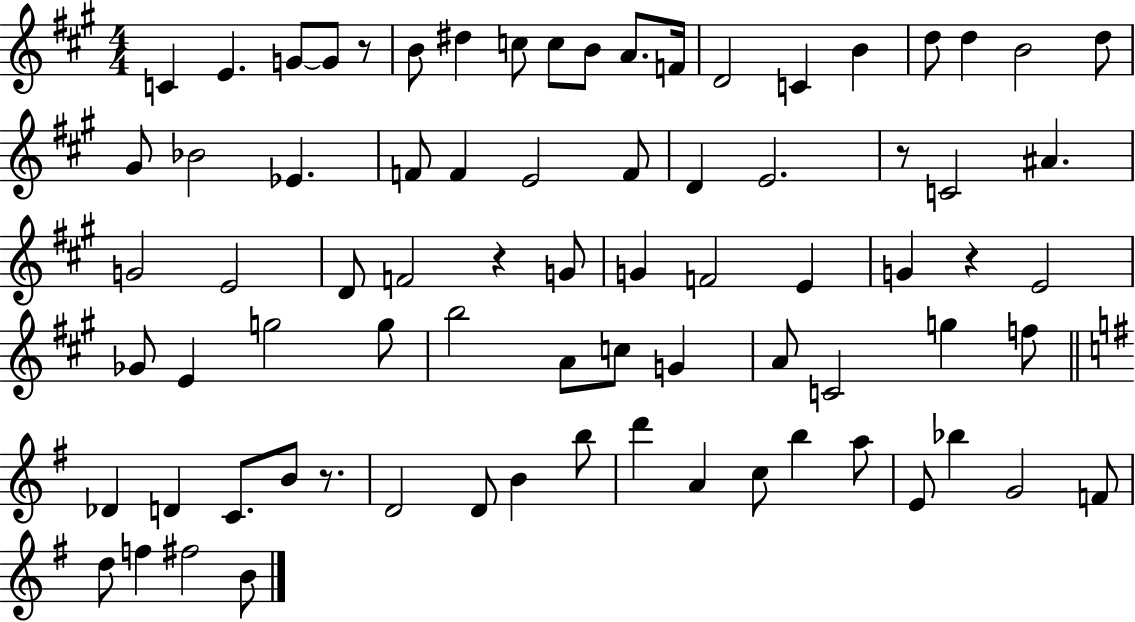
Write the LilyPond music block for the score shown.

{
  \clef treble
  \numericTimeSignature
  \time 4/4
  \key a \major
  c'4 e'4. g'8~ g'8 r8 | b'8 dis''4 c''8 c''8 b'8 a'8. f'16 | d'2 c'4 b'4 | d''8 d''4 b'2 d''8 | \break gis'8 bes'2 ees'4. | f'8 f'4 e'2 f'8 | d'4 e'2. | r8 c'2 ais'4. | \break g'2 e'2 | d'8 f'2 r4 g'8 | g'4 f'2 e'4 | g'4 r4 e'2 | \break ges'8 e'4 g''2 g''8 | b''2 a'8 c''8 g'4 | a'8 c'2 g''4 f''8 | \bar "||" \break \key g \major des'4 d'4 c'8. b'8 r8. | d'2 d'8 b'4 b''8 | d'''4 a'4 c''8 b''4 a''8 | e'8 bes''4 g'2 f'8 | \break d''8 f''4 fis''2 b'8 | \bar "|."
}